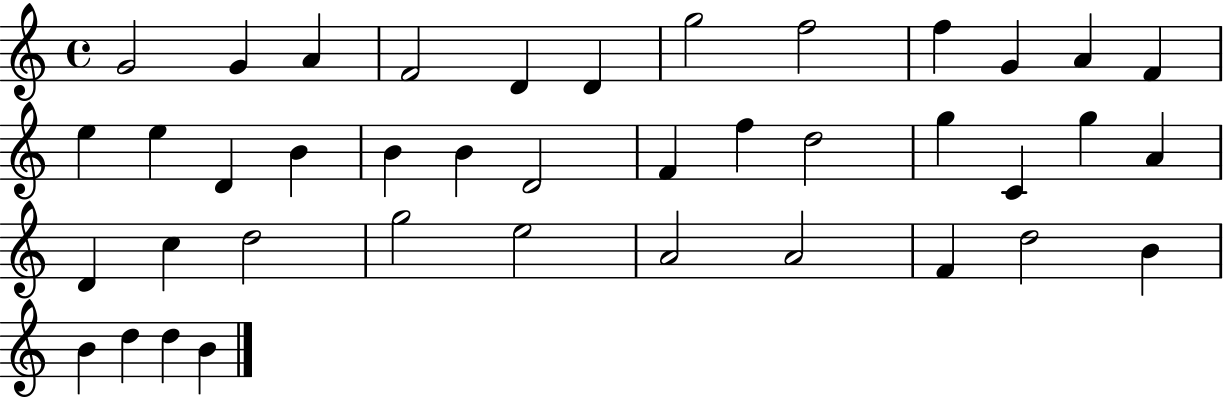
G4/h G4/q A4/q F4/h D4/q D4/q G5/h F5/h F5/q G4/q A4/q F4/q E5/q E5/q D4/q B4/q B4/q B4/q D4/h F4/q F5/q D5/h G5/q C4/q G5/q A4/q D4/q C5/q D5/h G5/h E5/h A4/h A4/h F4/q D5/h B4/q B4/q D5/q D5/q B4/q